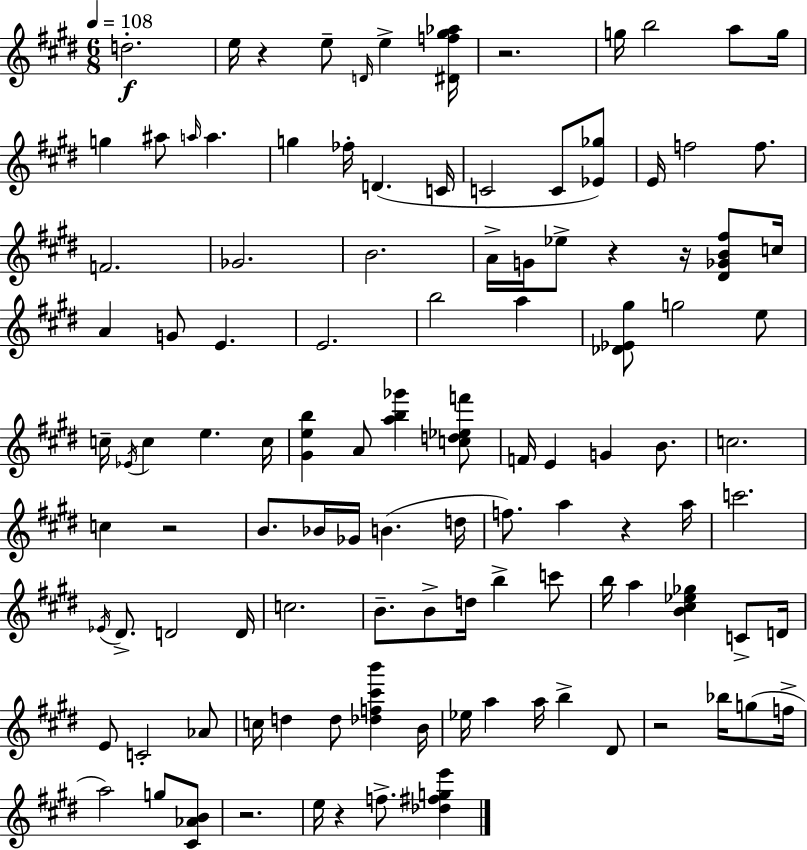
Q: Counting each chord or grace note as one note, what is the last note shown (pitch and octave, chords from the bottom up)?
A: [Db5,F#5,G5,E6]